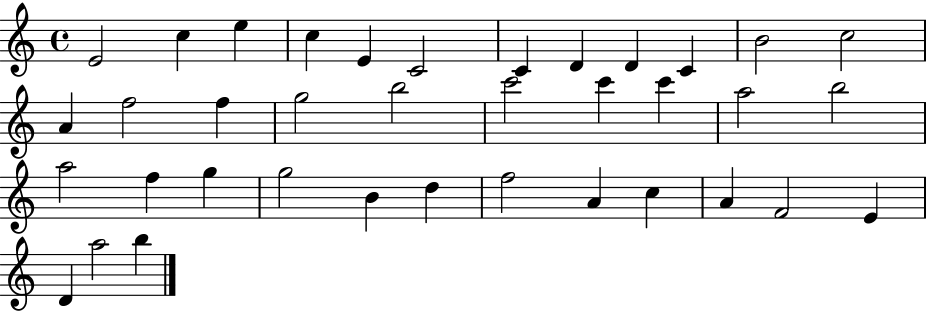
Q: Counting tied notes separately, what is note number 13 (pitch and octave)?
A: A4